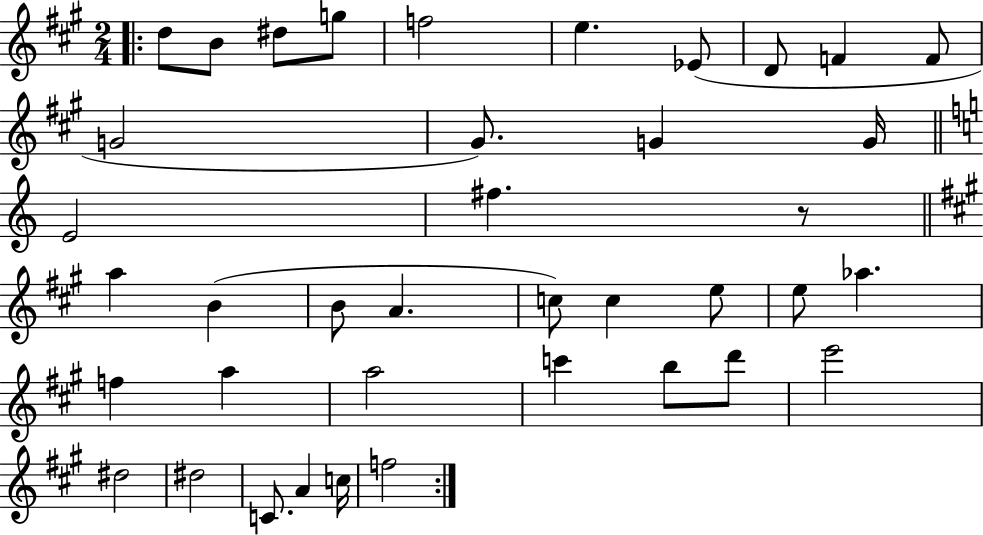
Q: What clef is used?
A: treble